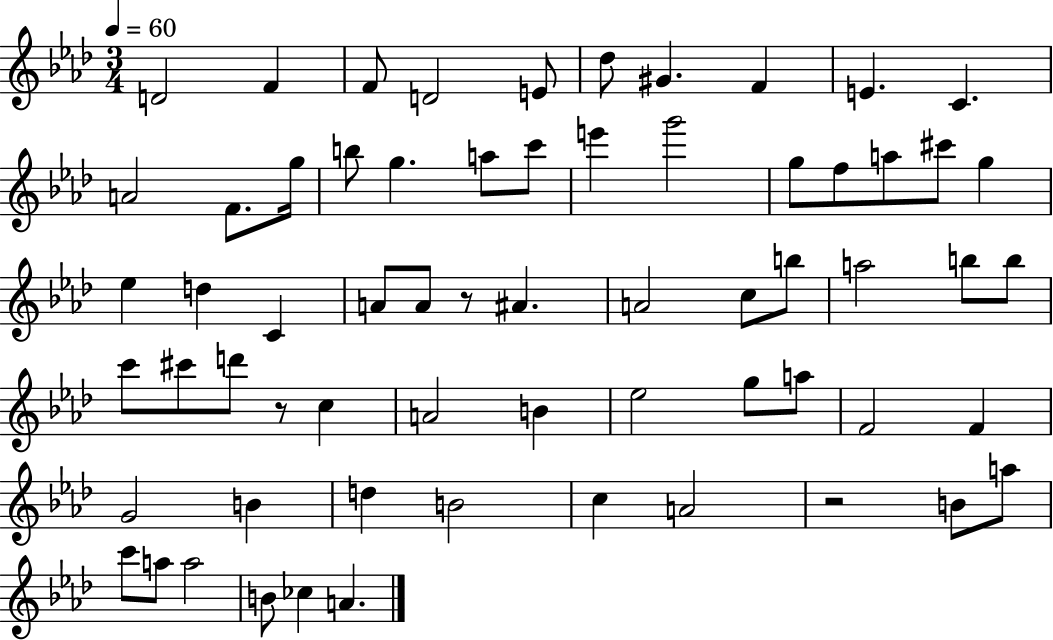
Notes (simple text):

D4/h F4/q F4/e D4/h E4/e Db5/e G#4/q. F4/q E4/q. C4/q. A4/h F4/e. G5/s B5/e G5/q. A5/e C6/e E6/q G6/h G5/e F5/e A5/e C#6/e G5/q Eb5/q D5/q C4/q A4/e A4/e R/e A#4/q. A4/h C5/e B5/e A5/h B5/e B5/e C6/e C#6/e D6/e R/e C5/q A4/h B4/q Eb5/h G5/e A5/e F4/h F4/q G4/h B4/q D5/q B4/h C5/q A4/h R/h B4/e A5/e C6/e A5/e A5/h B4/e Cb5/q A4/q.